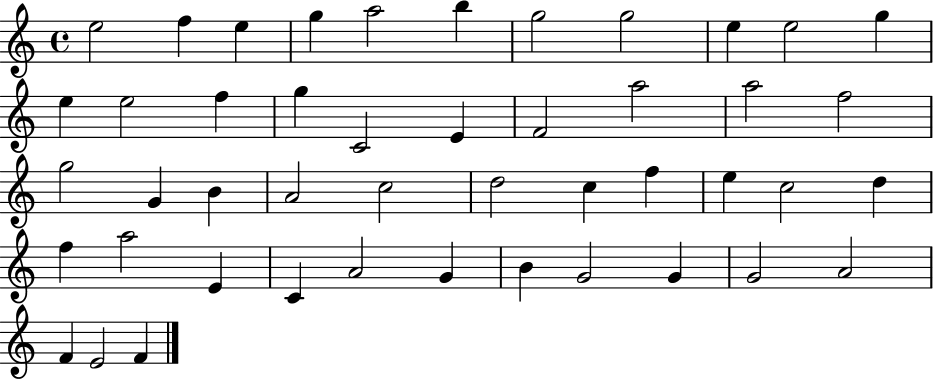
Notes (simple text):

E5/h F5/q E5/q G5/q A5/h B5/q G5/h G5/h E5/q E5/h G5/q E5/q E5/h F5/q G5/q C4/h E4/q F4/h A5/h A5/h F5/h G5/h G4/q B4/q A4/h C5/h D5/h C5/q F5/q E5/q C5/h D5/q F5/q A5/h E4/q C4/q A4/h G4/q B4/q G4/h G4/q G4/h A4/h F4/q E4/h F4/q